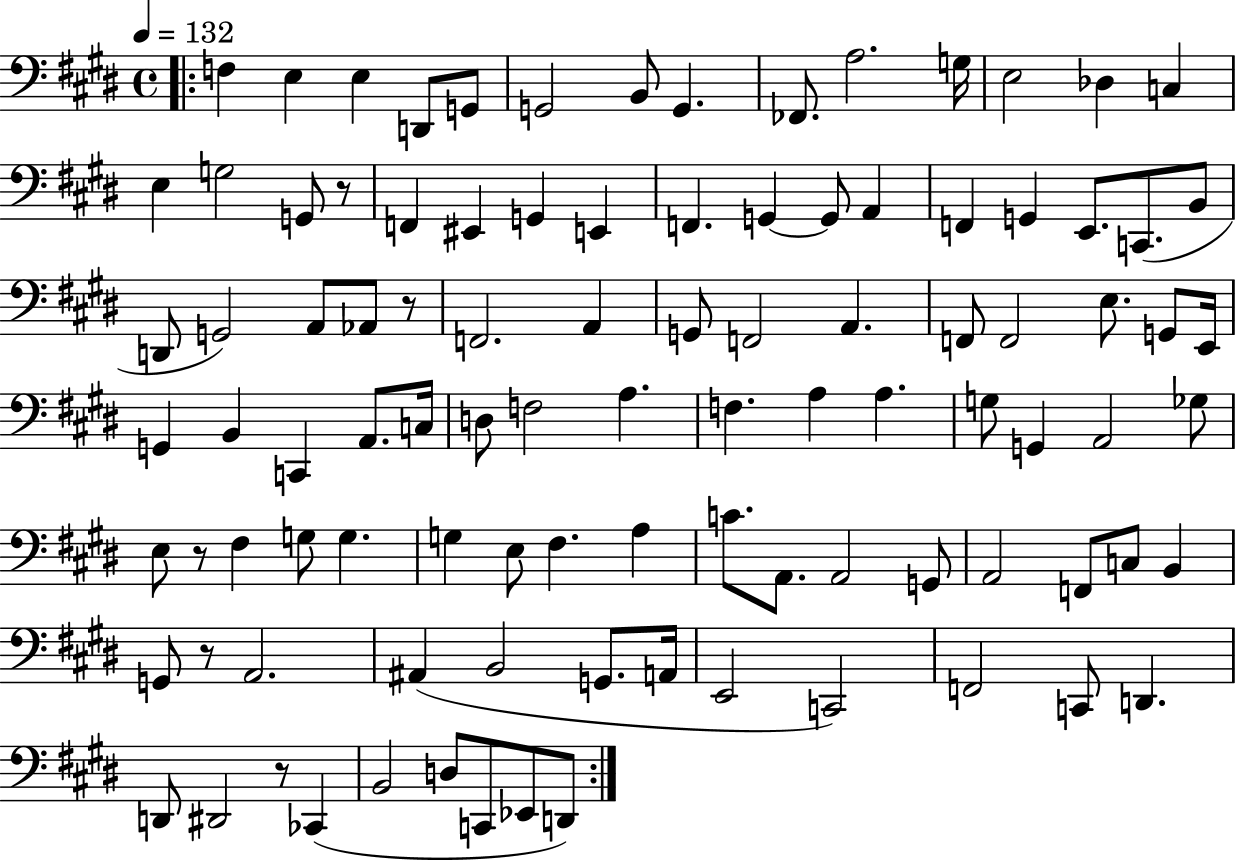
X:1
T:
M:C
L:1/8
Q:1/4=132
K:E clef=bass
|: =F,2 E,2 E,2 =D,, =G,, | =G,,4 B,, =G,,3 | _F,,3/2 A,6 =G,/2 | E,4 _D,2 =C,2 |
E,2 =G,4 =G,, z | =F,,2 ^E,,2 =G,,2 =E,,2 | =F,,3 =G,,2- =G,, A,,2 | =F,,2 =G,,2 E,,3/2 (=C,,3/2 B,, |
=D,, =G,,4) A,, _A,, z | =F,,6 A,,2 | =G,, =F,,4 A,,3 | =F,, =F,,4 E,3/2 =G,, E,,/2 |
=G,,2 B,,2 =C,,2 A,,3/2 =C,/2 | =D, =F,4 A,3 | =F,3 A,2 A,3 | =G, =G,,2 A,,4 _G, |
E, z F,2 =G, =G,3 | =G,2 E, F,3 A,2 | =C3/2 A,,3/2 A,,4 =G,, | A,,4 =F,, =C, B,,2 |
=G,, z A,,6 | (^A,,2 B,,4 =G,,3/2 =A,,/2 | E,,4 =C,,4) | =F,,4 =C,, =D,,3 |
=D,, ^D,,4 z (_C,,2 | B,,4 =D, =C,, _E,, =D,,) :|